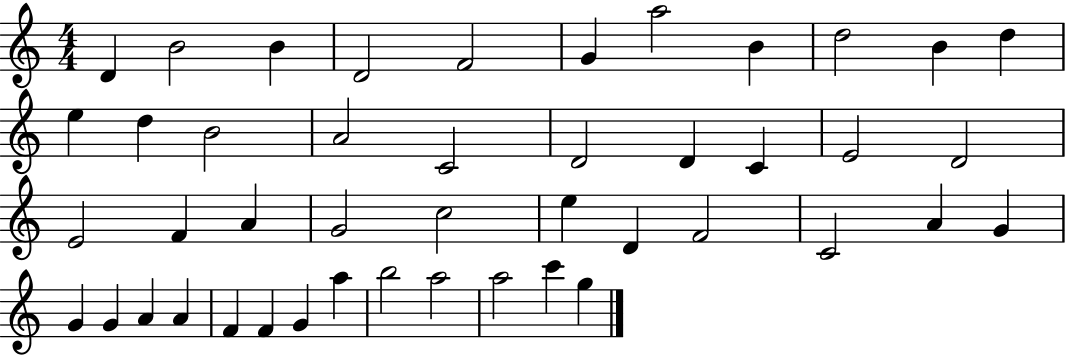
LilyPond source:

{
  \clef treble
  \numericTimeSignature
  \time 4/4
  \key c \major
  d'4 b'2 b'4 | d'2 f'2 | g'4 a''2 b'4 | d''2 b'4 d''4 | \break e''4 d''4 b'2 | a'2 c'2 | d'2 d'4 c'4 | e'2 d'2 | \break e'2 f'4 a'4 | g'2 c''2 | e''4 d'4 f'2 | c'2 a'4 g'4 | \break g'4 g'4 a'4 a'4 | f'4 f'4 g'4 a''4 | b''2 a''2 | a''2 c'''4 g''4 | \break \bar "|."
}